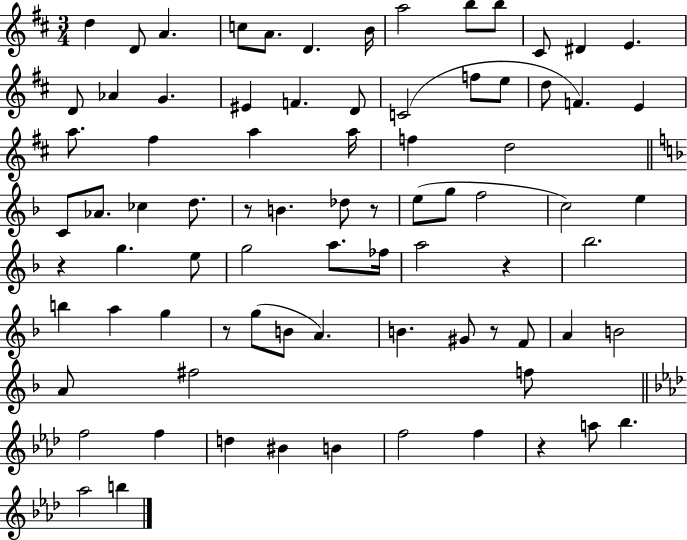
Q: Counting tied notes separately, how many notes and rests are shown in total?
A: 81